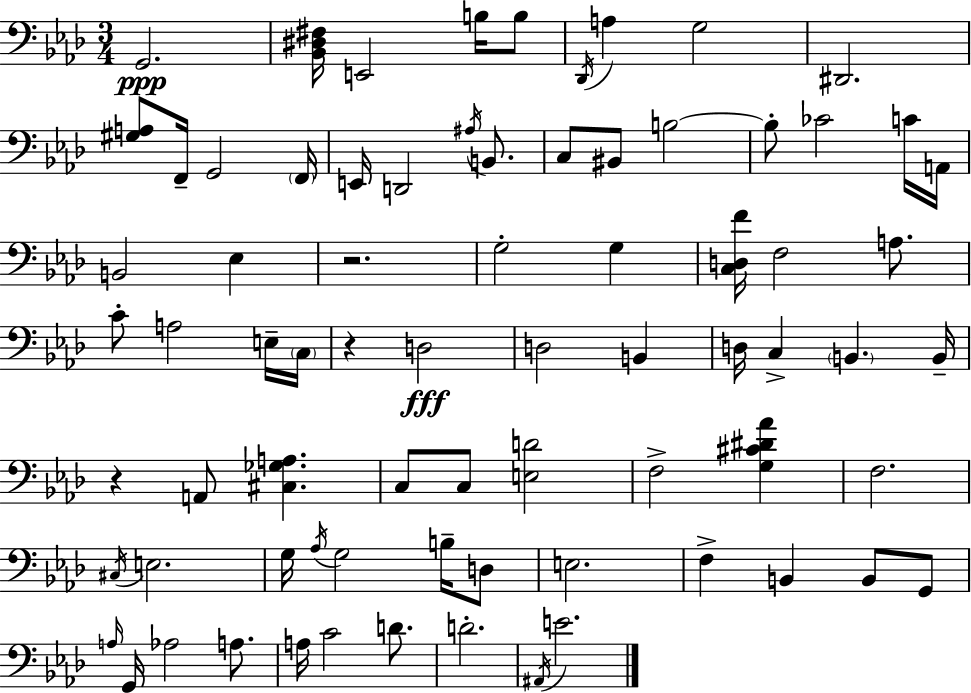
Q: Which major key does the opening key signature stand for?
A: Ab major